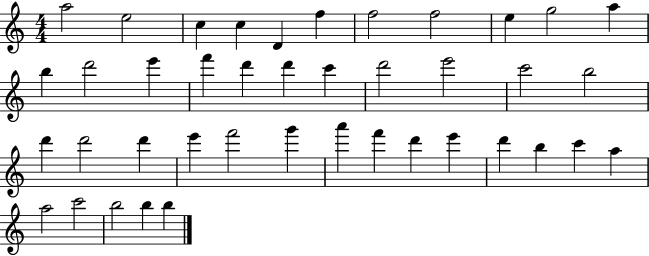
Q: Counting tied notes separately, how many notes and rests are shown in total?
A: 41